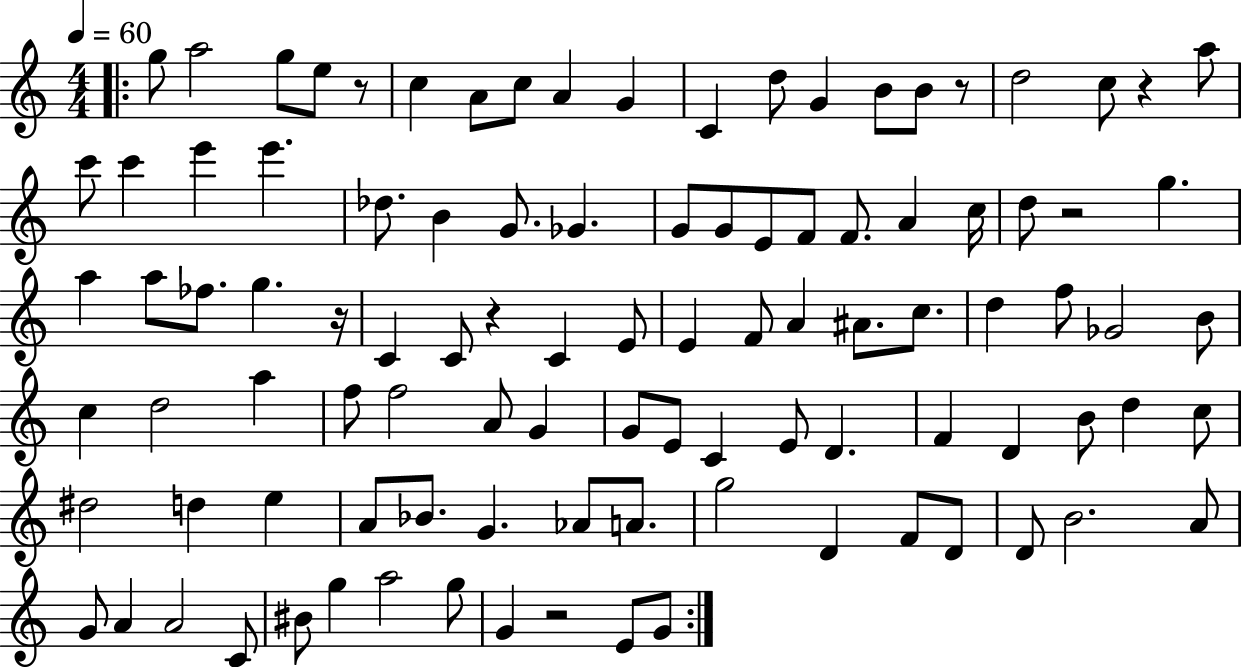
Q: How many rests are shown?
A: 7